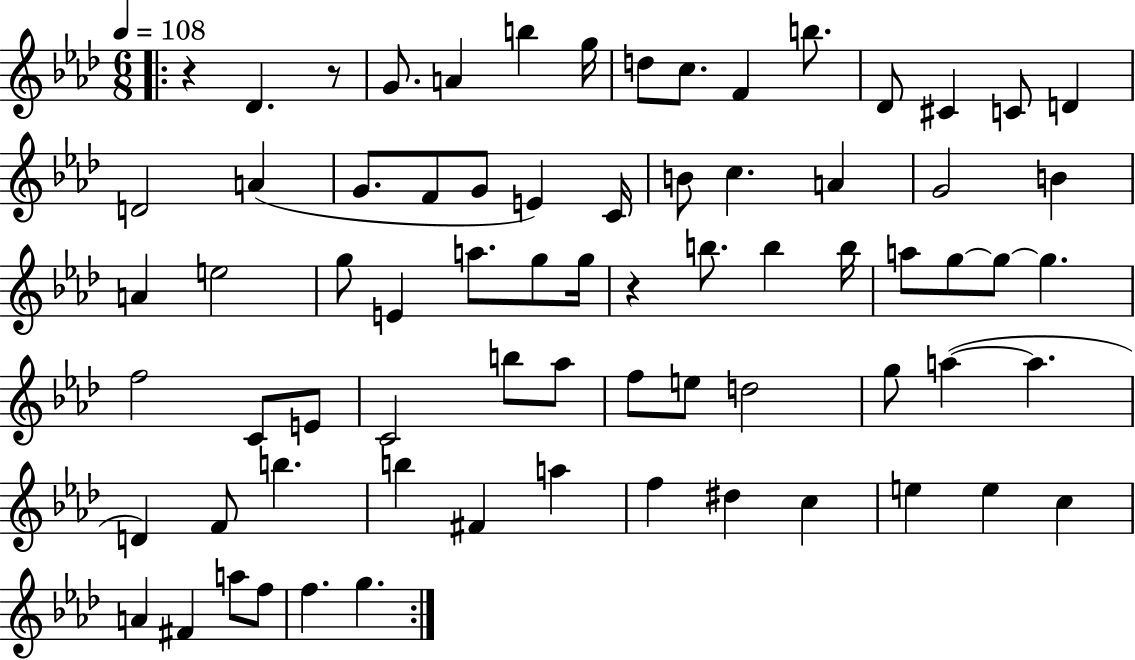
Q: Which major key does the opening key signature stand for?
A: Ab major